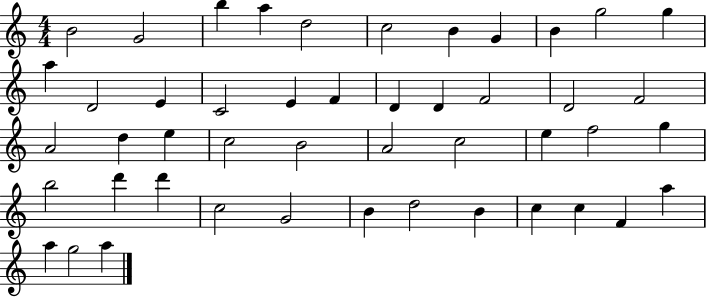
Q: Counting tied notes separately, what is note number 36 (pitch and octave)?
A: C5